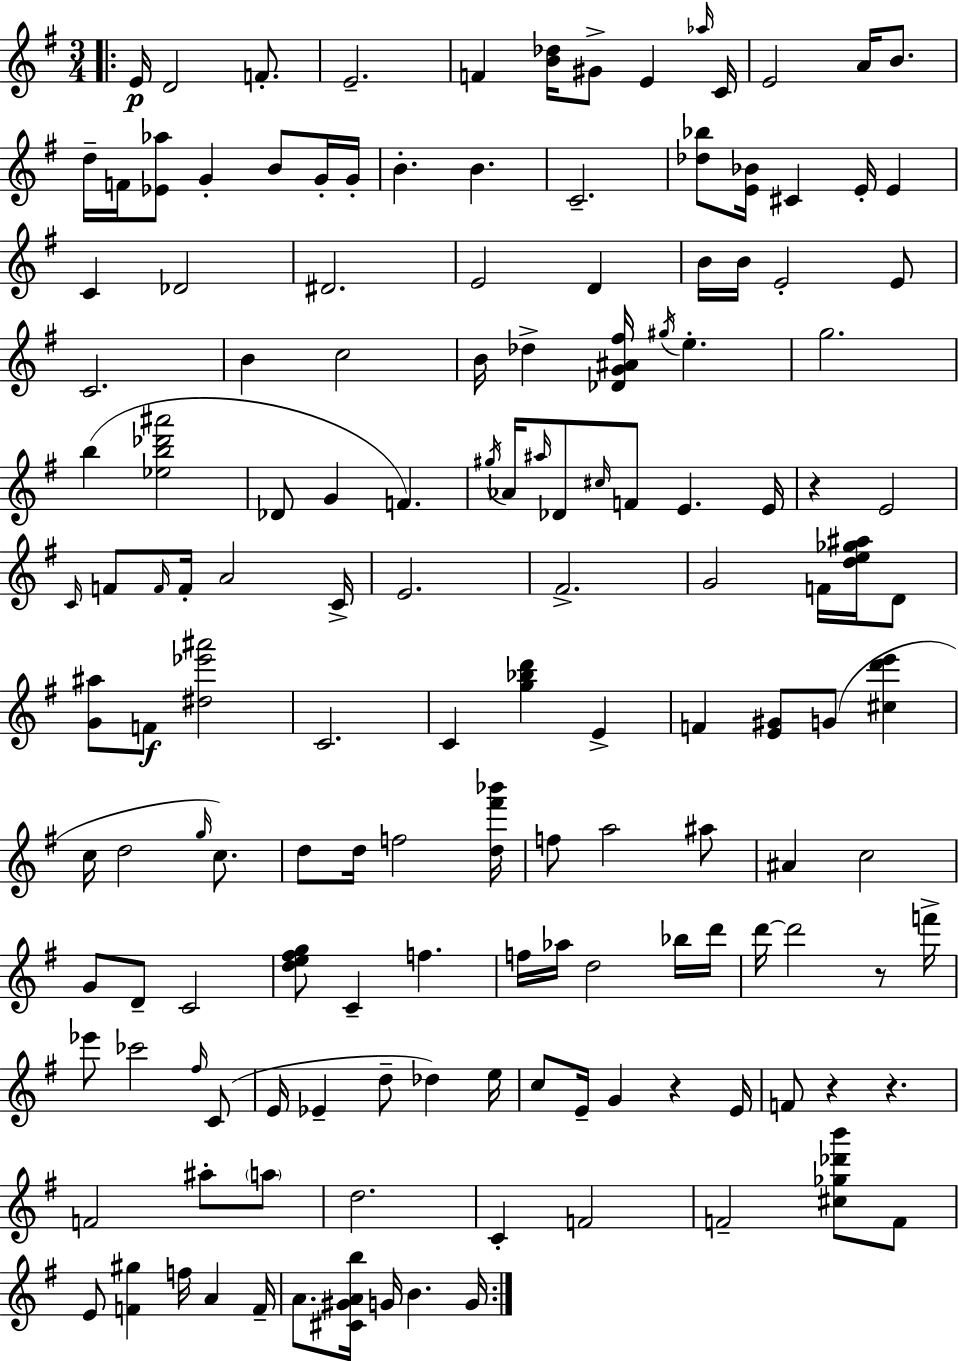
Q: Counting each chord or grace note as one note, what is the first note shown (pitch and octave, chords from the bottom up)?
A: E4